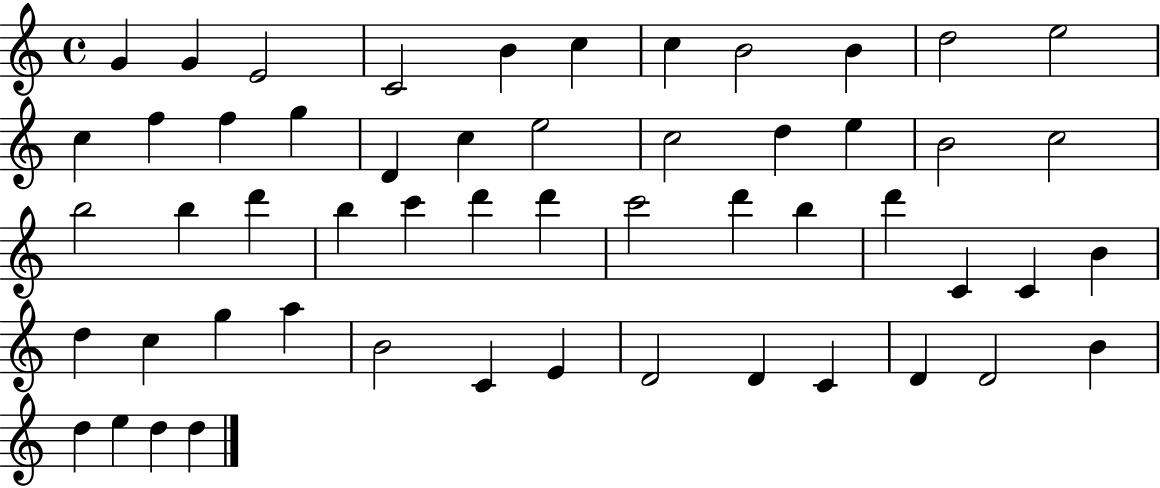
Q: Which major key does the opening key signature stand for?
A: C major